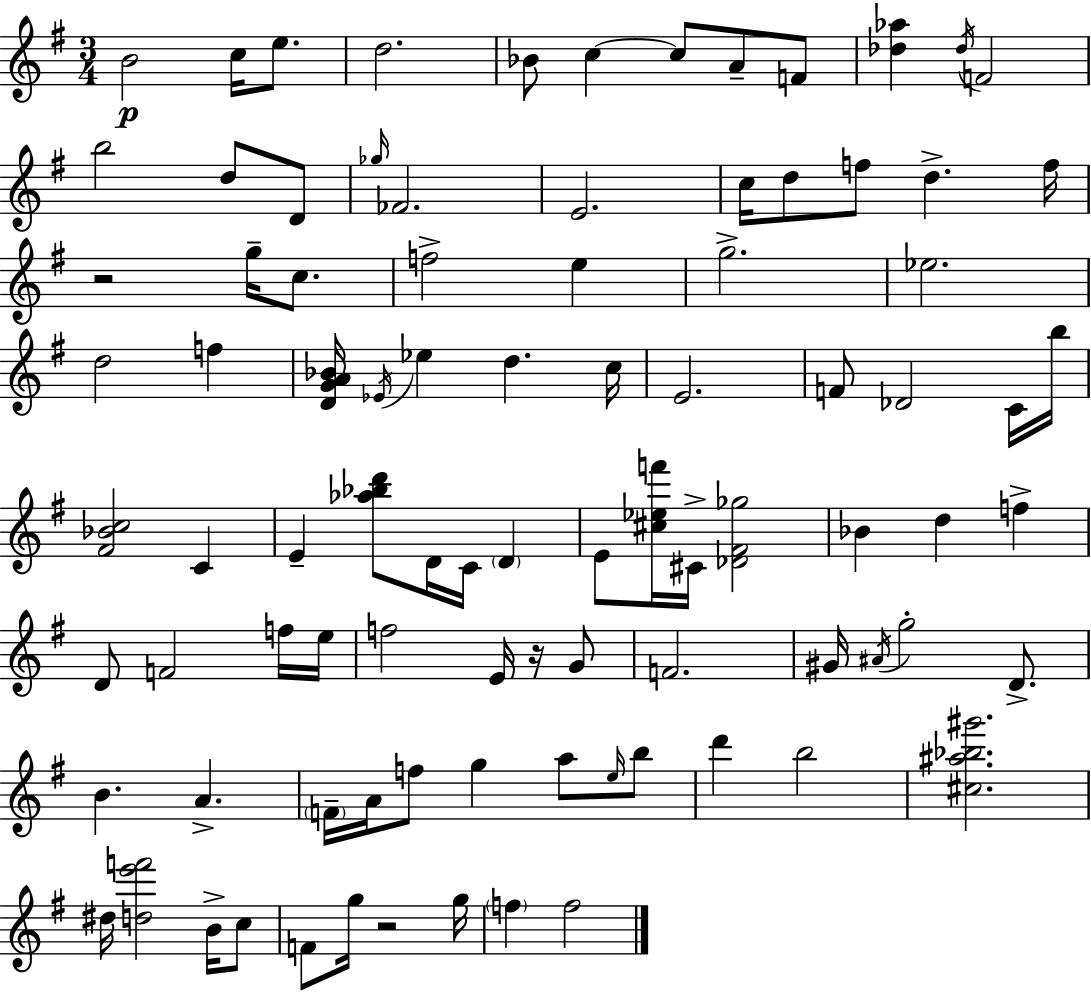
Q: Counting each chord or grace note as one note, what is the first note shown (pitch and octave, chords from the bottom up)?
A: B4